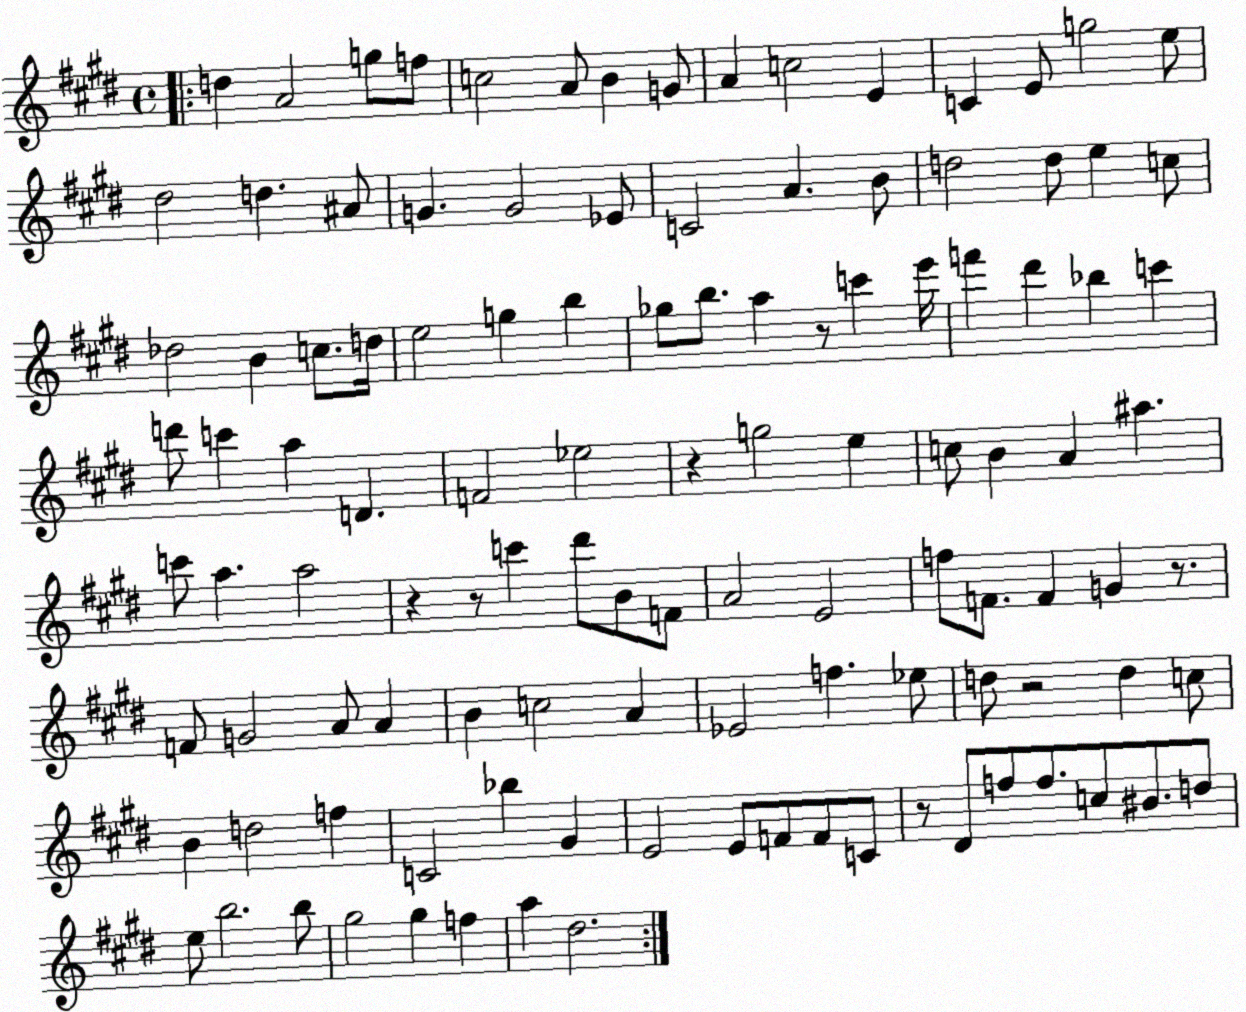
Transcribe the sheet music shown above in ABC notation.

X:1
T:
M:C
L:1/8
K:E
|: =d2 A4 =g =f | =c4 A B2 =G | A2 =c4 E2 | =C2 E =g4 e |
d4 =d3 ^A | =G3 =G4 _E | =C4 A3 B | =d4 =d e2 =c |
_d4 B2 =c3/2 =d/2 | e4 =g2 b2 | _g b3/2 a2 z =c'2 e'/2 | =f'2 d'2 _b2 =c'2 |
=d' =c'2 a2 =D3 | =F4 _e4 | z2 =g4 e2 | =c B2 A2 ^a3 |
=c' a3 a4 | z2 z =c'2 d' B =F | A4 E4 | =f =F3/2 =F2 =G2 z3/2 |
=F =G4 A A2 | B2 =c4 A2 | _E4 =f3 _e | =d z4 =d2 =c |
B2 =d4 =f2 | =C4 _b2 G2 | E4 E =F =F =C | z D =f =f3/2 =c ^B3/2 =d |
e b6 b | g4 g2 =f2 | a2 d6 :|